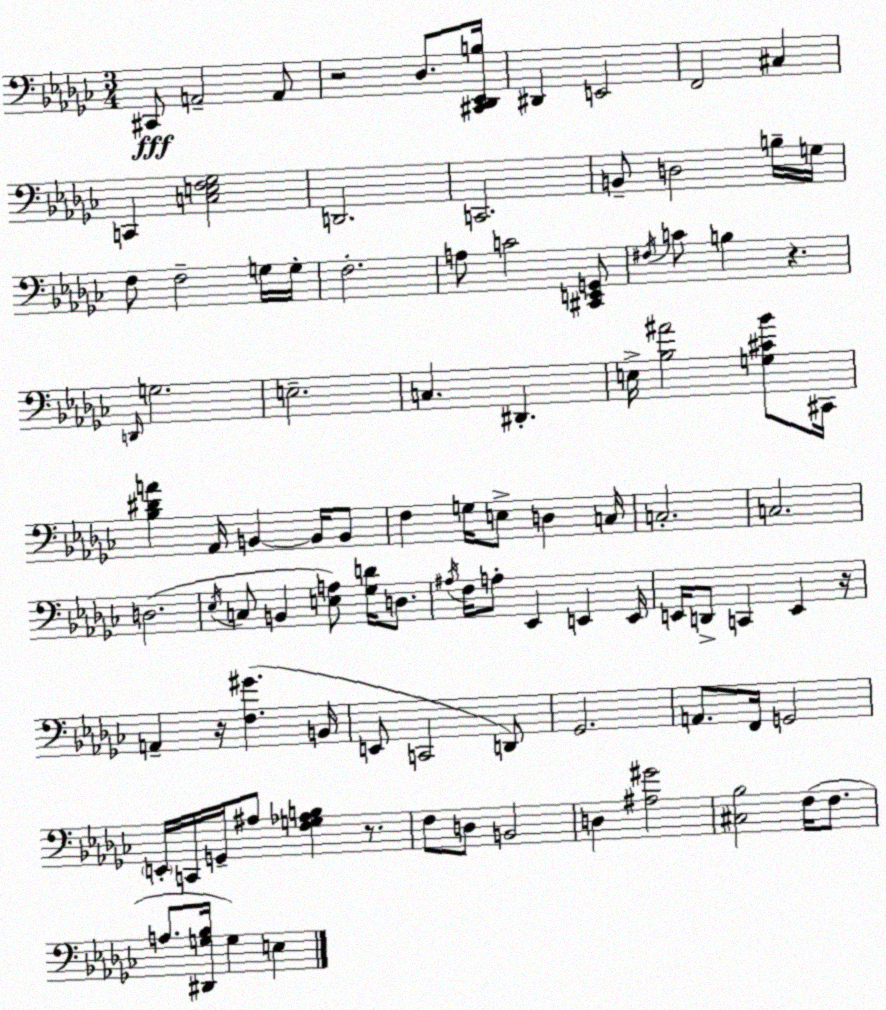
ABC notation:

X:1
T:
M:3/4
L:1/8
K:Ebm clef=bass
!fff!^C,, !tenuto!=A,,4 =A,, | z4 D,3/2 [^C,,D,,E,,=B,]/2 | ^D,,2 =E,,4 | F,,4 ^C,2 |
=C,,2 [=C,=E,F,G,]4 | =D,,6 | =C,,6 | !tenuto!=B,, =D,4 !tenuto!=B,/2 =G,/2 |
F, !tenuto!F,4 =G,/2 .=G,/2 | .F,6 | =A, =C4 [^C,,=E,,=G,,] | {/^F,/2} =C =B,2 z3 |
{=D,,/2} =G,6 | !tenuto!=E,6 | =C,3 .^D,,3 | !accent!=E,/2 [B,^A]4 [=G,^CB] ^C,,/2 |
[B,^D=A]2 _A,,/2 =B,,2- =B,,/2 =B,, | F,2 =G,/2 !accent!=E, =D,2 =C,/2 | .=C,6 | =C,6 |
(=D,6 | {/E,/2} =C, =B,,2 [=E,=A,]) [G,=D]/2 =D,3/2 | {/^A,/2} F,/2 .=A, E,,2 =E,,2 =E,,/2 | =E,,/2 !accent!=D,, =C,,2 =E,,2 z/2 |
!tenuto!=A,,2 z/2 ([F,^G]3 =B,,/2 | =E,, =C,,4 =D,,) | G,,6 | =A,,3/2 F,,/2 =G,,4 |
.=E,,/2 =C,,/2 !tenuto!=G,,/2 ^A, [F,=G,_A,=B,]2 z3/2 | F, =D, =B,,4 | =D,2 [^A,^G]4 | [^C,B,]4 (F,/2 F,3/2 |
=A,3/2 [^D,,=G,B,]/2 =G,2) =E,2 |]